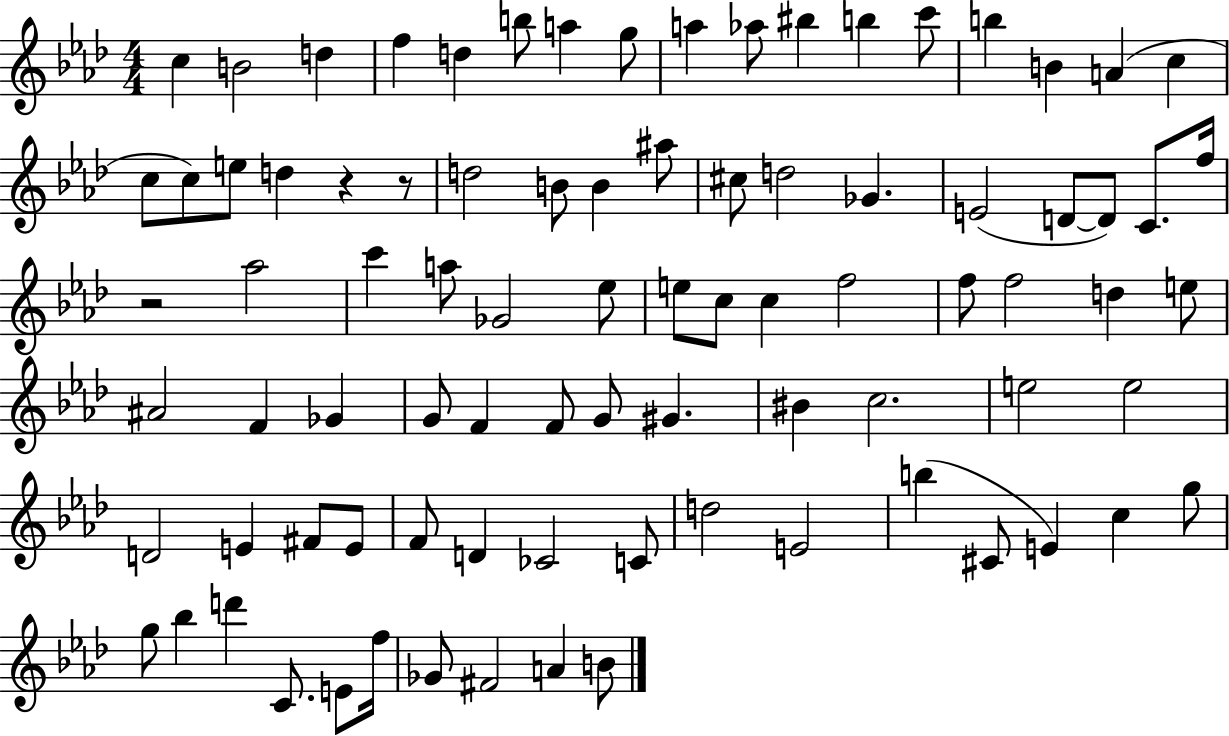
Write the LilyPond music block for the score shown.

{
  \clef treble
  \numericTimeSignature
  \time 4/4
  \key aes \major
  c''4 b'2 d''4 | f''4 d''4 b''8 a''4 g''8 | a''4 aes''8 bis''4 b''4 c'''8 | b''4 b'4 a'4( c''4 | \break c''8 c''8) e''8 d''4 r4 r8 | d''2 b'8 b'4 ais''8 | cis''8 d''2 ges'4. | e'2( d'8~ d'8) c'8. f''16 | \break r2 aes''2 | c'''4 a''8 ges'2 ees''8 | e''8 c''8 c''4 f''2 | f''8 f''2 d''4 e''8 | \break ais'2 f'4 ges'4 | g'8 f'4 f'8 g'8 gis'4. | bis'4 c''2. | e''2 e''2 | \break d'2 e'4 fis'8 e'8 | f'8 d'4 ces'2 c'8 | d''2 e'2 | b''4( cis'8 e'4) c''4 g''8 | \break g''8 bes''4 d'''4 c'8. e'8 f''16 | ges'8 fis'2 a'4 b'8 | \bar "|."
}